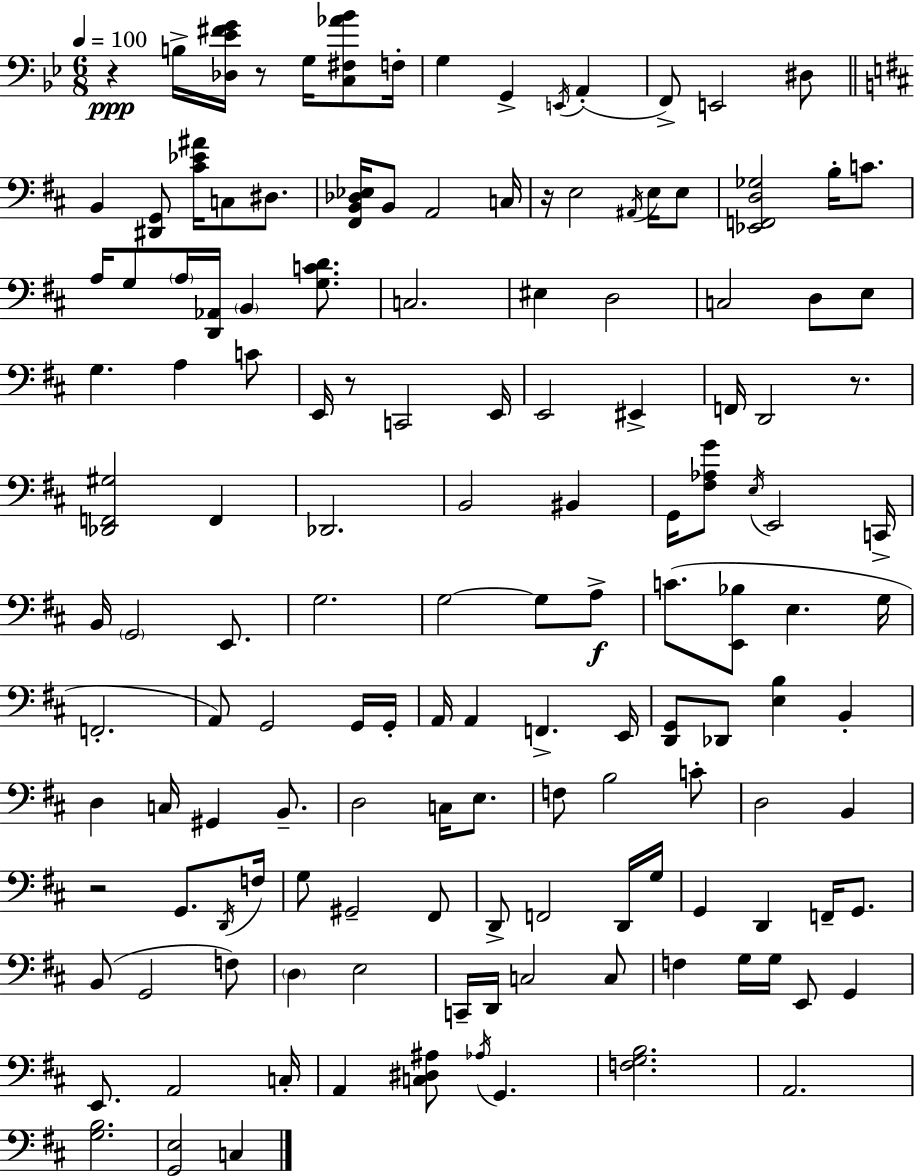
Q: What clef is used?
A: bass